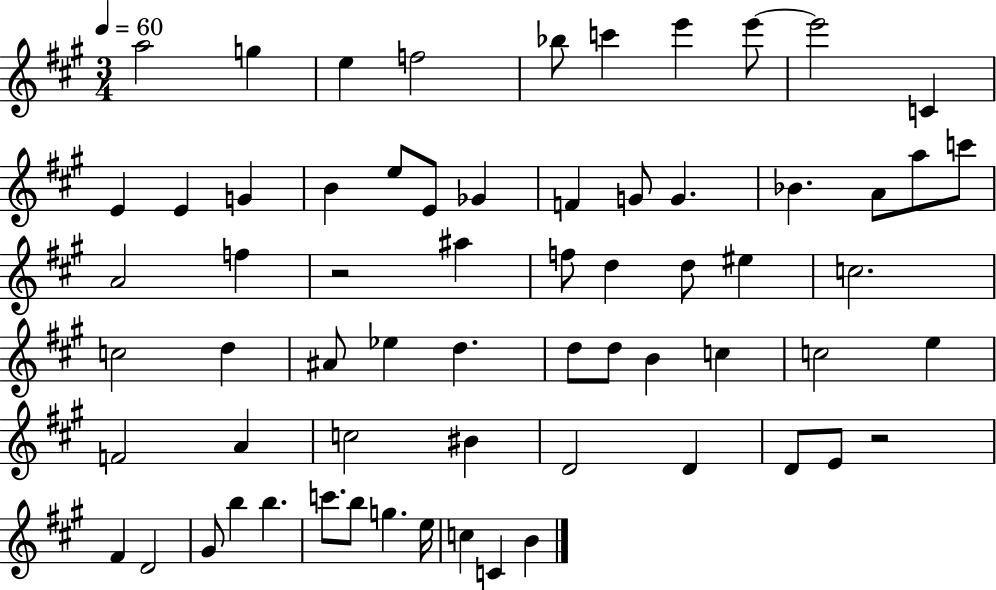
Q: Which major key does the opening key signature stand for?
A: A major